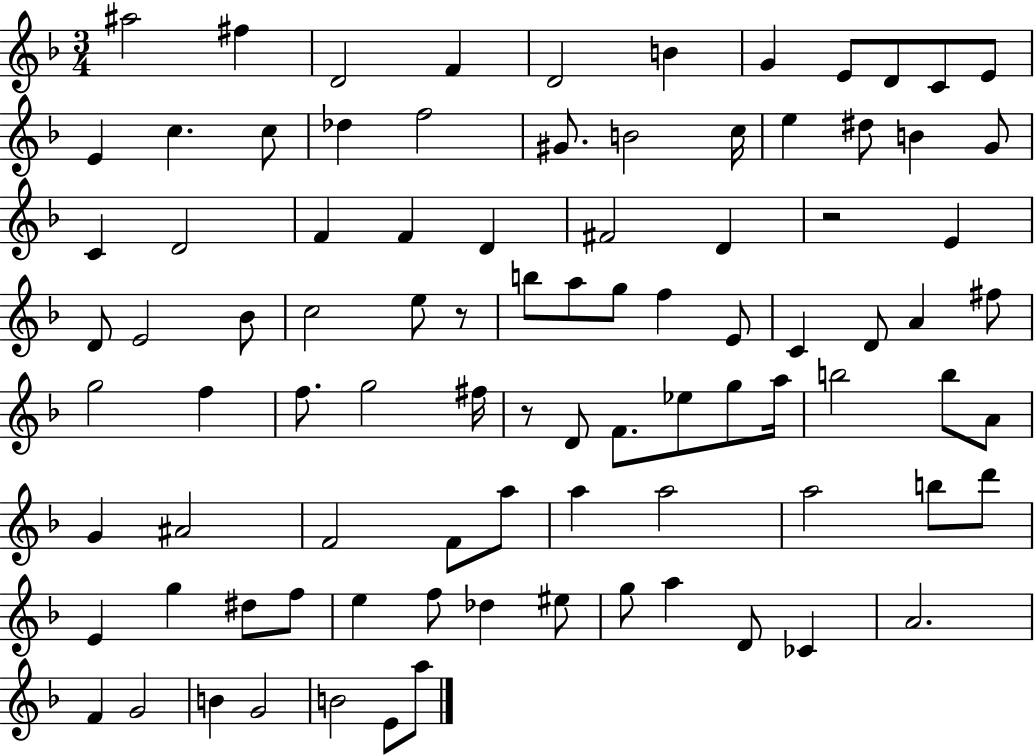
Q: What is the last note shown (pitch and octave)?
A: A5